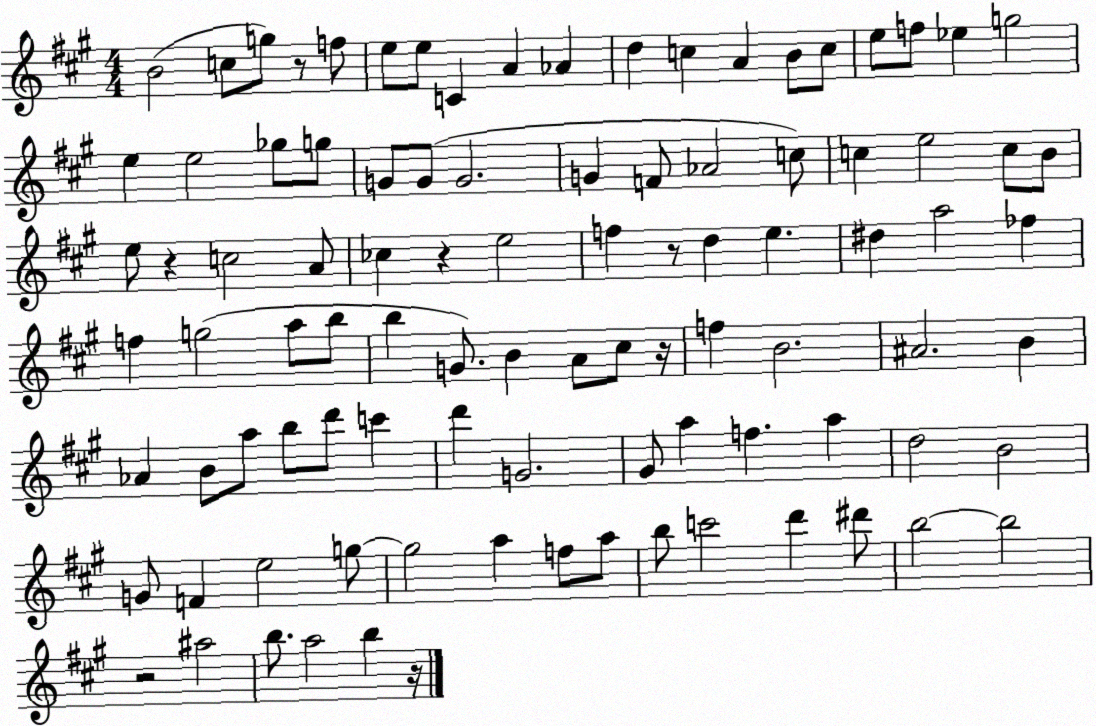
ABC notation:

X:1
T:
M:4/4
L:1/8
K:A
(B4 =c =g) z =f | e e =C2 A2 _A2 | d2 =c2 A2 B =c | e =f _e2 =g4 |
e2 e4 _g =g | =G (=G =G6 | =G2 =F _A4 =c) | =c2 e4 =c B |
e z2 =c4 A | _c2 z2 e4 | =f2 z d2 e3 | ^d2 a4 _f2 |
=f2 (=g4 a b | b2 =G3/2) B2 A c z/2 | =f2 B6 | ^A6 B2 |
_A2 B =a b d' =c'2 | d'2 =G6 | G a2 =f3 a2 | d4 B4 |
=G =F2 e4 =g- | =g4 a2 =f a | b =c'4 d'2 ^d' | b4- b4 |
z4 ^a4 | b3/2 a4 b2 z/2 |]